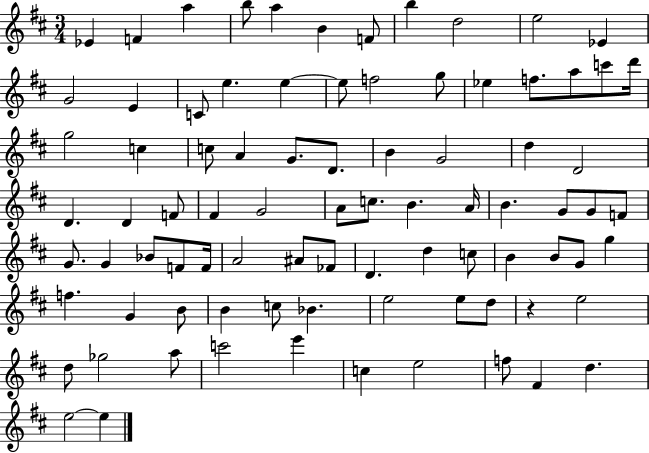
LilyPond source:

{
  \clef treble
  \numericTimeSignature
  \time 3/4
  \key d \major
  ees'4 f'4 a''4 | b''8 a''4 b'4 f'8 | b''4 d''2 | e''2 ees'4 | \break g'2 e'4 | c'8 e''4. e''4~ | e''8 f''2 g''8 | ees''4 f''8. a''8 c'''8 d'''16 | \break g''2 c''4 | c''8 a'4 g'8. d'8. | b'4 g'2 | d''4 d'2 | \break d'4. d'4 f'8 | fis'4 g'2 | a'8 c''8. b'4. a'16 | b'4. g'8 g'8 f'8 | \break g'8. g'4 bes'8 f'8 f'16 | a'2 ais'8 fes'8 | d'4. d''4 c''8 | b'4 b'8 g'8 g''4 | \break f''4. g'4 b'8 | b'4 c''8 bes'4. | e''2 e''8 d''8 | r4 e''2 | \break d''8 ges''2 a''8 | c'''2 e'''4 | c''4 e''2 | f''8 fis'4 d''4. | \break e''2~ e''4 | \bar "|."
}